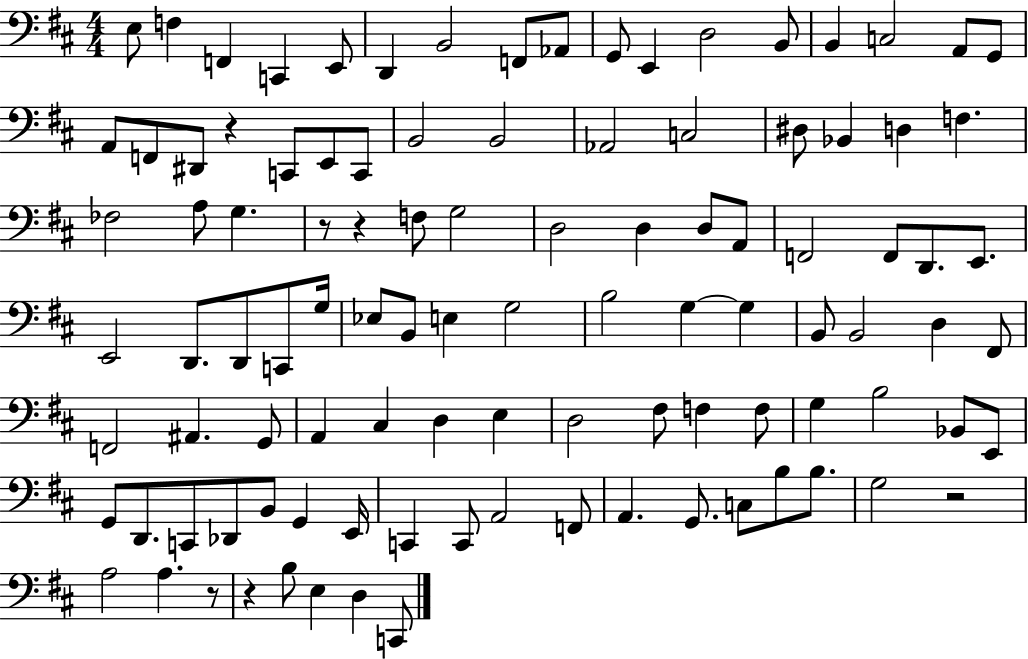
{
  \clef bass
  \numericTimeSignature
  \time 4/4
  \key d \major
  e8 f4 f,4 c,4 e,8 | d,4 b,2 f,8 aes,8 | g,8 e,4 d2 b,8 | b,4 c2 a,8 g,8 | \break a,8 f,8 dis,8 r4 c,8 e,8 c,8 | b,2 b,2 | aes,2 c2 | dis8 bes,4 d4 f4. | \break fes2 a8 g4. | r8 r4 f8 g2 | d2 d4 d8 a,8 | f,2 f,8 d,8. e,8. | \break e,2 d,8. d,8 c,8 g16 | ees8 b,8 e4 g2 | b2 g4~ g4 | b,8 b,2 d4 fis,8 | \break f,2 ais,4. g,8 | a,4 cis4 d4 e4 | d2 fis8 f4 f8 | g4 b2 bes,8 e,8 | \break g,8 d,8. c,8 des,8 b,8 g,4 e,16 | c,4 c,8 a,2 f,8 | a,4. g,8. c8 b8 b8. | g2 r2 | \break a2 a4. r8 | r4 b8 e4 d4 c,8 | \bar "|."
}